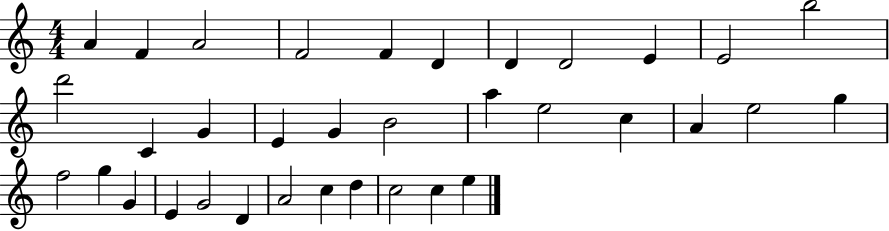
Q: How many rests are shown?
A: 0